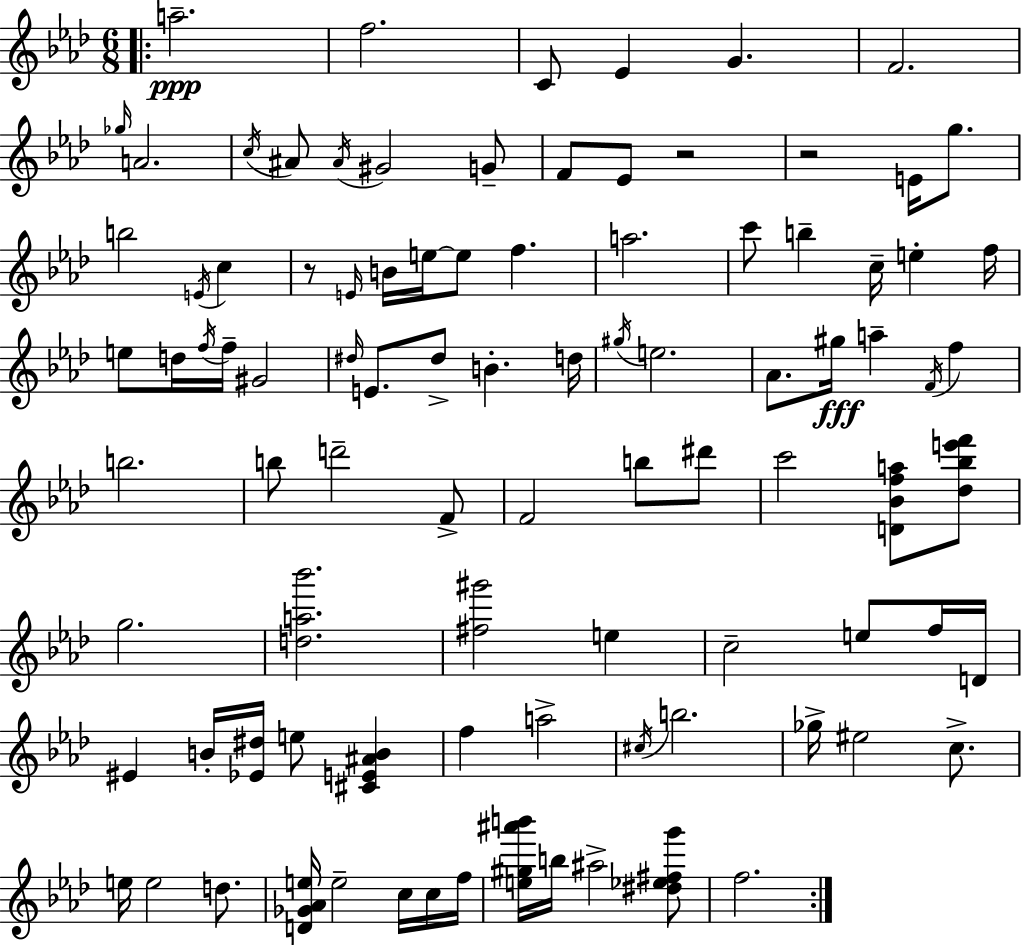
{
  \clef treble
  \numericTimeSignature
  \time 6/8
  \key aes \major
  \repeat volta 2 { \bar ".|:" a''2.--\ppp | f''2. | c'8 ees'4 g'4. | f'2. | \break \grace { ges''16 } a'2. | \acciaccatura { c''16 } ais'8 \acciaccatura { ais'16 } gis'2 g'8-- | f'8 ees'8 r2 | r2 e'16 g''8. | \break b''2 \acciaccatura { e'16 } c''4 | r8 \grace { e'16 } b'16 e''16~ e''8 f''4. | a''2. | c'''8 b''4-- c''16-- e''4-. f''16 | \break e''8 d''16 \acciaccatura { f''16 } f''16-- gis'2 | \grace { dis''16 } e'8. dis''8-> b'4.-. d''16 | \acciaccatura { gis''16 } e''2. | aes'8. gis''16\fff a''4-- \acciaccatura { f'16 } f''4 | \break b''2. | b''8 d'''2-- f'8-> | f'2 b''8 dis'''8 | c'''2 <d' bes' f'' a''>8 <des'' bes'' e''' f'''>8 | \break g''2. | <d'' a'' bes'''>2. | <fis'' gis'''>2 e''4 | c''2-- e''8 f''16 d'16 | \break eis'4 b'16-. <ees' dis''>16 e''8 <cis' e' ais' b'>4 | f''4 a''2-> | \acciaccatura { cis''16 } b''2. | ges''16-> eis''2 c''8.-> | \break e''16 e''2 d''8. | <d' ges' aes' e''>16 e''2-- c''16 c''16 f''16 | <e'' gis'' ais''' b'''>16 b''16 ais''2-> <dis'' ees'' fis'' g'''>8 | f''2. | \break }
}